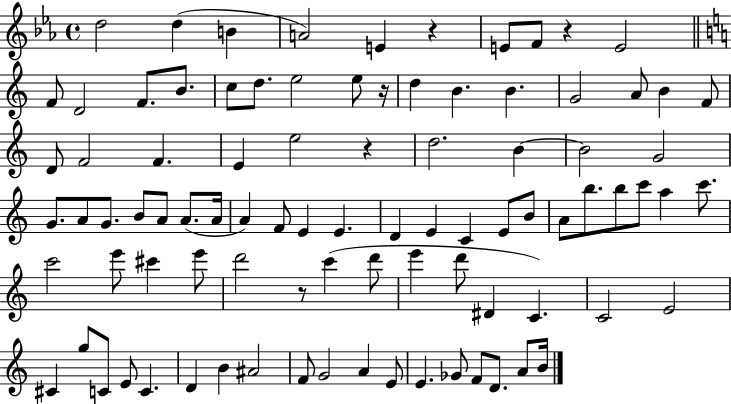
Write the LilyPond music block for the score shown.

{
  \clef treble
  \time 4/4
  \defaultTimeSignature
  \key ees \major
  d''2 d''4( b'4 | a'2) e'4 r4 | e'8 f'8 r4 e'2 | \bar "||" \break \key a \minor f'8 d'2 f'8. b'8. | c''8 d''8. e''2 e''8 r16 | d''4 b'4. b'4. | g'2 a'8 b'4 f'8 | \break d'8 f'2 f'4. | e'4 e''2 r4 | d''2. b'4~ | b'2 g'2 | \break g'8. a'8 g'8. b'8 a'8 a'8.( a'16 | a'4) f'8 e'4 e'4. | d'4 e'4 c'4 e'8 b'8 | a'8 b''8. b''8 c'''8 a''4 c'''8. | \break c'''2 e'''8 cis'''4 e'''8 | d'''2 r8 c'''4( d'''8 | e'''4 d'''8 dis'4 c'4.) | c'2 e'2 | \break cis'4 g''8 c'8 e'8 c'4. | d'4 b'4 ais'2 | f'8 g'2 a'4 e'8 | e'4. ges'8 f'8 d'8. a'8 b'16 | \break \bar "|."
}